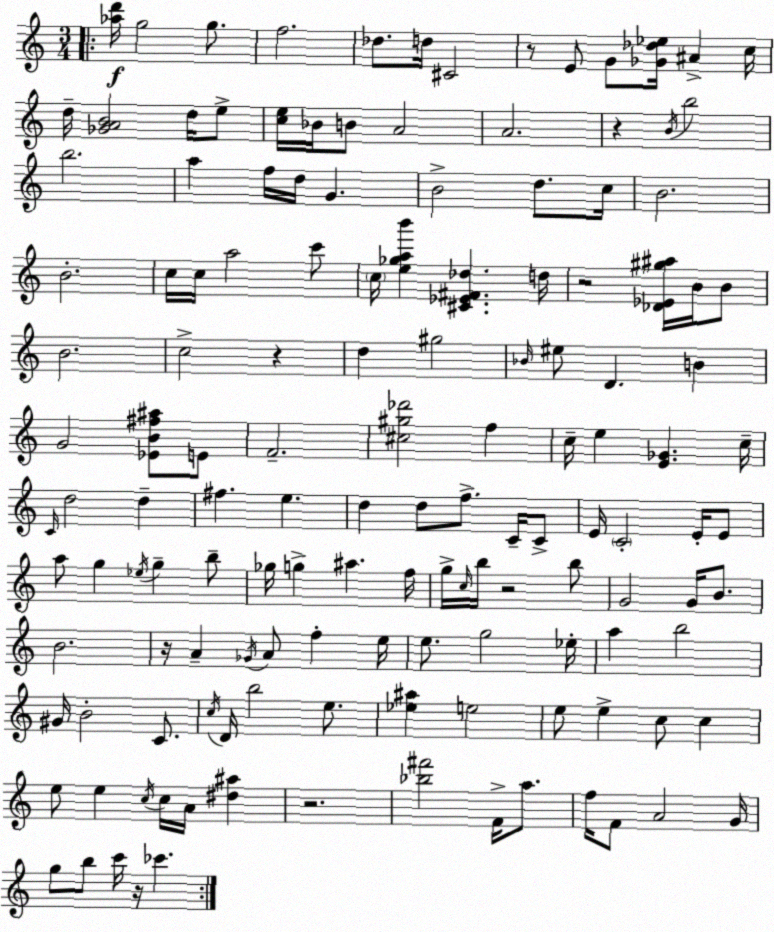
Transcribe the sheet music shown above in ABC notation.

X:1
T:
M:3/4
L:1/8
K:C
|: !f![_ad']/2 g4 g3/2 | f6 | _d3/2 =d/2 ^C4 | z E G [_G_d_e]/2 !accent!^A2 c/2 |
!tenuto!d/2 [_GAB]4 d/2 !accent!e | [ce]/2 _B/2 =B A4 | A6 | z2 {/B/2} b4 |
b6 | a2 f/2 d/2 G3 | !accent!B4 d3/2 c/2 | B6 |
.B6 | c/2 c/2 a4 c' | c/2 [e_gab']2 [^C_E^F_d]3 =d/2 | z4 [_D_E^g^a]/2 B/2 B |
B6 | !accent!c4 z2 | d2 ^g4 | {_B/2} ^e D3 =B2 |
G4 [_EB^f^a] =E | !tenuto!F6 | [^c^g_d']4 f2 | !tenuto!c/2 e2 [E_G]3 !tenuto!c/2 |
{C/2} d4 !tenuto!d2 | ^f3 e3 | d2 d !accent!f3/2 !tenuto!C/2 !accent!C | E/2 .C4 .E/2 E |
a g2 {/_e/2} !tenuto!g2 !tenuto!b | _g/2 !accent!=g2 ^a3 f/2 | !accent!g/2 {c/2} b/2 z4 b | G4 G/2 B3/2 |
B6 | z/2 !tenuto!A2 {/_G/2} A .f2 e/2 | e3/2 g4 ._e/2 | a2 b4 |
^G/2 .B4 C3/2 | {/c/2} D/2 b4 e3/2 | [_e^a]2 =e4 | e !accent!e2 c c2 |
e e2 {/c/2} c/2 A/2 [^d^a]2 | z6 | [_b^f']4 !accent!=F/2 a3/2 | f/2 F A4 G/2 |
g b c'/2 z/2 _c'3 :|